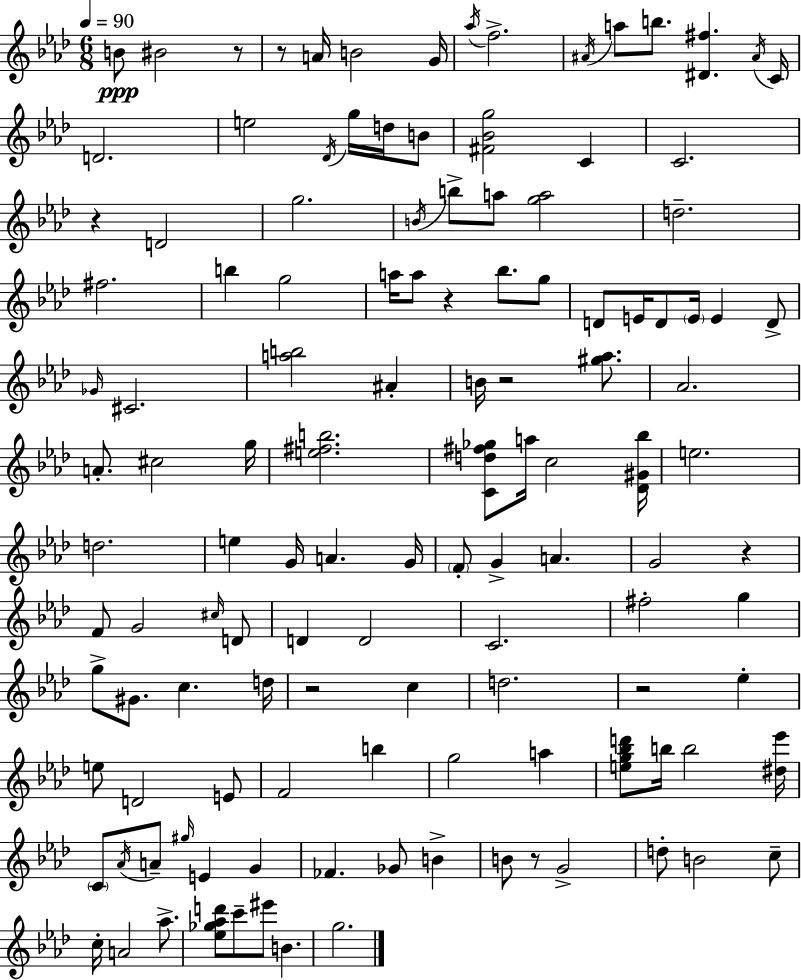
X:1
T:
M:6/8
L:1/8
Q:1/4=90
K:Ab
!ppp!=B ^B4 z | z =A/2 =B4 G/2 | {/a/2} !accent!f6 | {/^A/2} =a =b3/2 [^D^f]3 {/^A/2} C/2 |
=D6 | =e4 {/D/2} g/2 =d/2 =B | [^FBg]4 C2 | C6 |
z2 =D4 | g6 | {/=B/2} !accent!=b =a [g=a]4 | !tenuto!=d6 |
^f6 | =b2 g4 | =a/2 =a z2 b3/2 g | =D =E/2 =D =E/2 =E2 !accent!=D |
{_G/2} ^C6 | [=a=b]4 .^A2 | =B/2 z4 [^ga]3/2 | A6 |
.=A3/2 ^c4 g/2 | [=e^f=b]6 | [C=d^f_g] =a/2 c4 [_D^Gb]/2 | =e6 |
=d6 | =e2 G/2 =A3 G/2 | .F !accent!G2 =A3 | G4 z2 |
F G4 {^c/2} =D | =D2 =D4 | C6 | .^f4 g2 |
!accent!g ^G3/2 c3 =d/2 | z4 c2 | =d6 | z4 .e2 |
=e =D4 =E | F4 =b2 | g4 =a2 | [=egb=d'] =b/2 =b4 [^d_e']/2 |
C {/A/2} !tenuto!=A {^g/2} =E2 =G2 | _F3 _G !accent!=B2 | =B z !accent!G4 | .=d =B4 !tenuto!c |
.c/2 =A4 !accent!_a3/2 | [e_ga=d'] !tenuto!c' ^e' =B3 | g6 |]